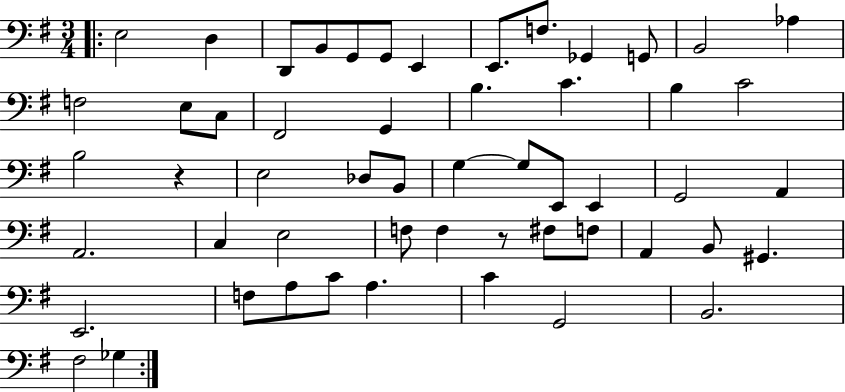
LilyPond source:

{
  \clef bass
  \numericTimeSignature
  \time 3/4
  \key g \major
  \repeat volta 2 { \bar ".|:" e2 d4 | d,8 b,8 g,8 g,8 e,4 | e,8. f8. ges,4 g,8 | b,2 aes4 | \break f2 e8 c8 | fis,2 g,4 | b4. c'4. | b4 c'2 | \break b2 r4 | e2 des8 b,8 | g4~ g8 e,8 e,4 | g,2 a,4 | \break a,2. | c4 e2 | f8 f4 r8 fis8 f8 | a,4 b,8 gis,4. | \break e,2. | f8 a8 c'8 a4. | c'4 g,2 | b,2. | \break fis2 ges4 | }
}